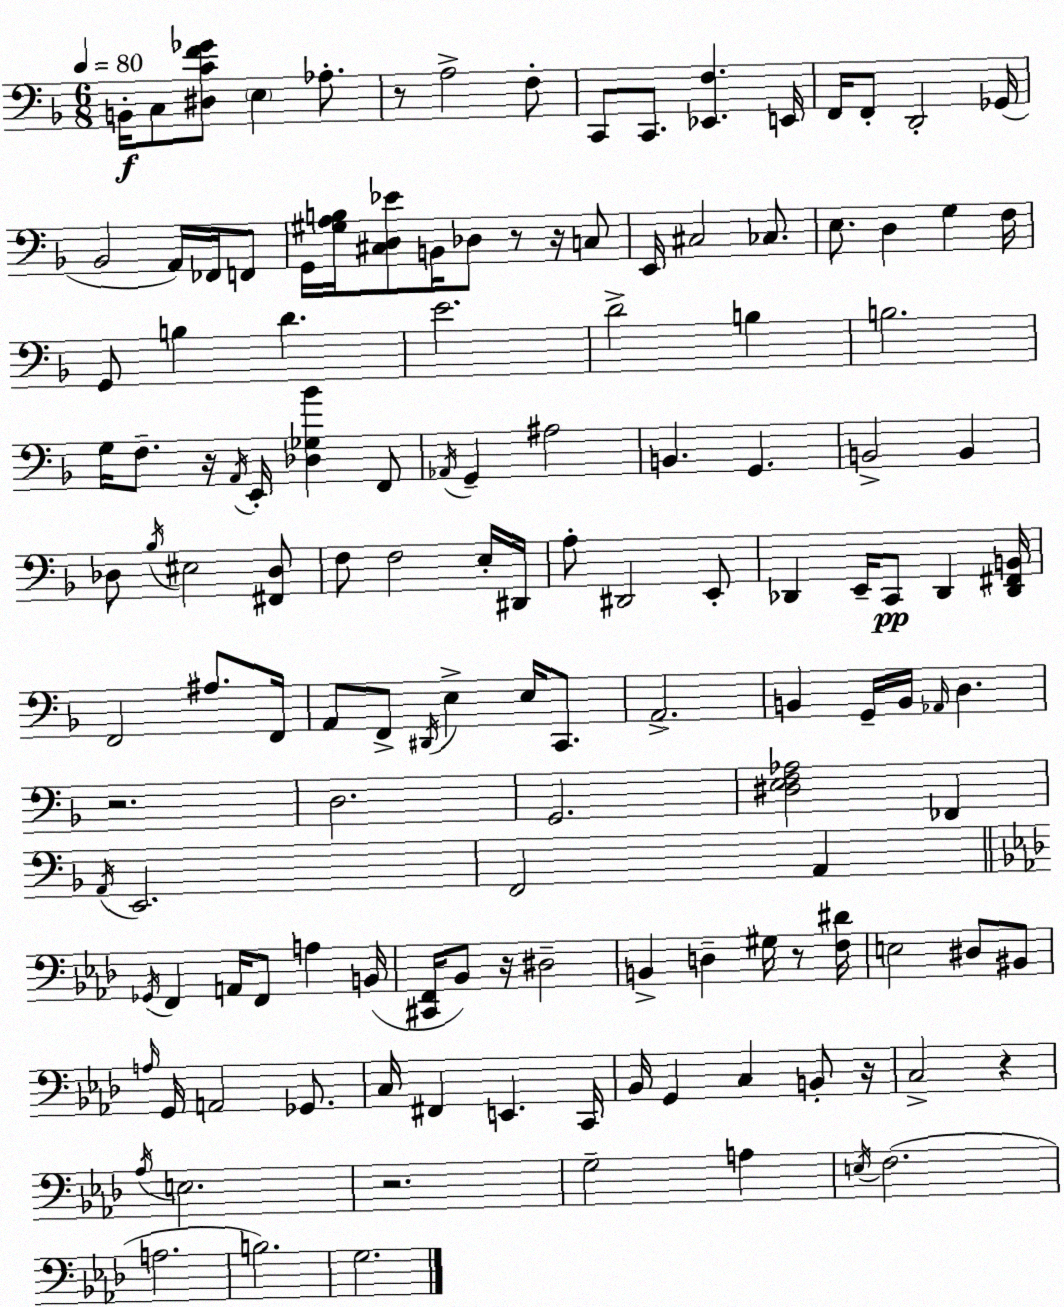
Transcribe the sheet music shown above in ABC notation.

X:1
T:
M:6/8
L:1/8
Q:1/4=80
K:F clef=bass
!f!.=B,,/2 C, [^D,CF_G] E,2 ._A,3/2 | z !accent!A,4 .F, | C,, C,,3/2 [_E,,F,]3 =E,,/2 | F,,/2 .F,, .D,,4 (_G,,/2 |
B,,4 A,,/2) _F,,/2 =F,, | G,,/2 [^G,A,=B,]/2 [^C,D,_E] =B,,/2 _D, z z/2 =C, | E,,/2 ^C,4 _C,3/2 | E,3/2 D,2 G,2 F,/2 |
G,, =B,2 D3 | E6 | !accent!D4 =B,2 | =B,6 |
G,/2 !tenuto!F,3/2 z/2 {/A,,/2} .E,,/2 [_D,_G,B]2 F,, | {/_A,,/2} !tenuto!G,,2 ^A,4 | =B,,3 G,,3 | !accent!=B,,4 =B,,2 |
_D, {/B,/2} ^E,4 [^F,,_D,] | F, F,4 .E,/2 ^D,,/2 | .A, ^D,,4 .E,, | _D,,2 !tenuto!E,,/2 !pp!C,, _D,,2 [_D,,^F,,=B,,]/2 |
F,,4 ^A,3/2 F,,/2 | A,, !accent!F,, {/^D,,/2} !accent!E,2 E,/2 C,,3/2 | !accent!A,,6 | =B,,2 !tenuto!G,,/2 =B,,/2 {_A,,/2} D,3 |
z6 | D,6 | G,,6 | [^D,E,F,_A,]4 _F,,2 |
{/A,,/2} E,,6 | F,,4 A,,2 ||
K:Ab clef=bass
{/_G,,/2} F,,2 =A,,/2 F,, =A,2 (=B,,/2 | [^C,,F,,]/2 B,,) z/2 !tenuto!^D,4 | !accent!=B,,2 !tenuto!=D,2 ^G,/2 z [F,^D]/2 | =E,4 ^D, ^B,, |
{=A,/2} G,,/2 =A,,4 _G,,3/2 | C,/2 ^F,,2 =E,,3 C,,/2 | B,,/2 G,,2 C,2 .=B,, z/2 | !accent!C,4 z2 |
{/A,/2} =E,6 | z6 | !tenuto!G,4 =A,2 | {/=E,/2} (F,6 |
=A,6 | =B,6) | G,6 |]